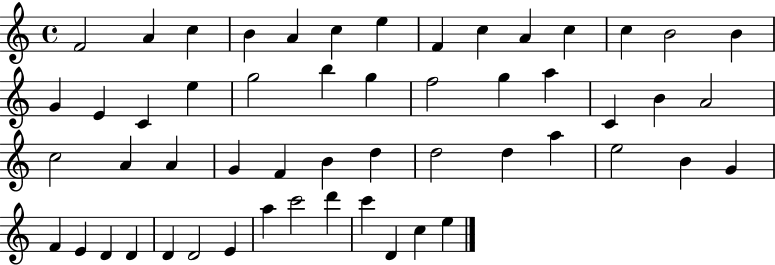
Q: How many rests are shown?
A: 0